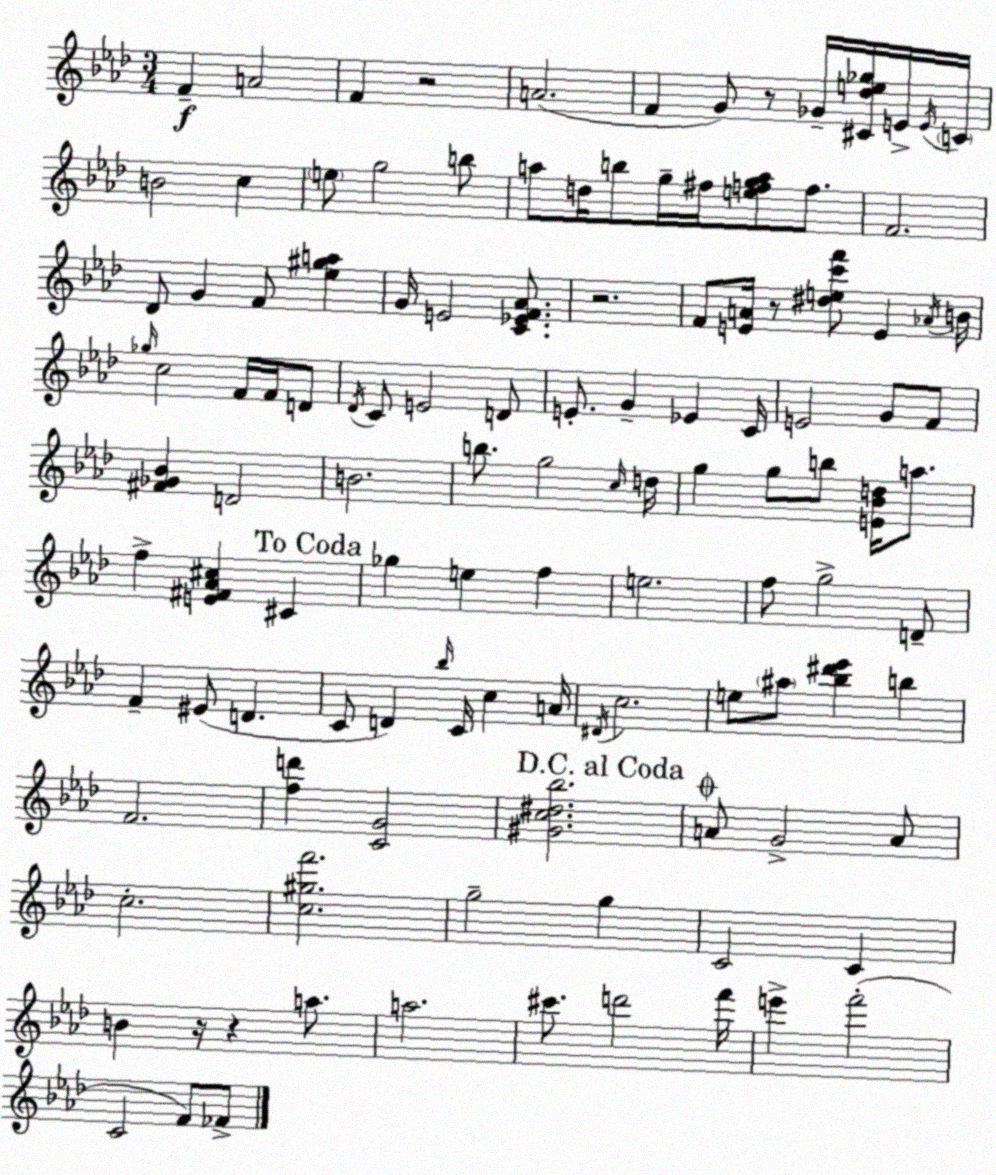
X:1
T:
M:3/4
L:1/8
K:Ab
!f!!tenuto!F2 =A4 | F2 z4 | (=A6 | F2 G) z !tenuto!_G/2 [^Cd=e_g]/2 !accent!=E/2 {/=E/2} =C/2 |
=B4 c2 | =e g4 =b | =a =d/2 =b !tenuto!g/2 ^f/2 [=e=fg=a] =f3/2 | F6 |
D G2 F [e^g=a]2 | G/2 =E4 [C_EFA]3/2 | z6 | F [=E=A]/2 z [^d=ec'f'] =E2 {/_A/2} =B/2 |
{_g/2} c4 F/2 F/2 =D | {/D/2} C =E4 =D | .=E3/2 !tenuto!G2 _E2 C/2 | =E4 G F |
[^F_GB]2 =D4 | =B6 | =b3/2 g4 {c/2} =d/2 | g2 g =b [=E_B=d]/2 =a3/2 |
!accent!f2 [=E^FA^c]2 ^C2 "^To Coda"| _g2 =e2 f2 | =e6 | f !accent!g4 !tenuto!=D |
!tenuto!F2 (^E =D3 | C =D2) {b/2} C/2 c2 =A/2 | {/^D/2} c6 | =e ^a [b^d'_e']2 =b2 |
F6 | [f=d']2 [CG]4 | [^Gc^db]6 "^D.C. al Coda"| !coda!=A !accent!G4 =A |
.c6 | [c^gf']6 | !tenuto!g4 g2 | C4 C2 |
=B2 z/2 z2 =a3/2 | =a6 | ^c'3/2 =d'4 f'/2 | !accent!=e'2 (.f'4 |
C4 F) !accent!_F |]